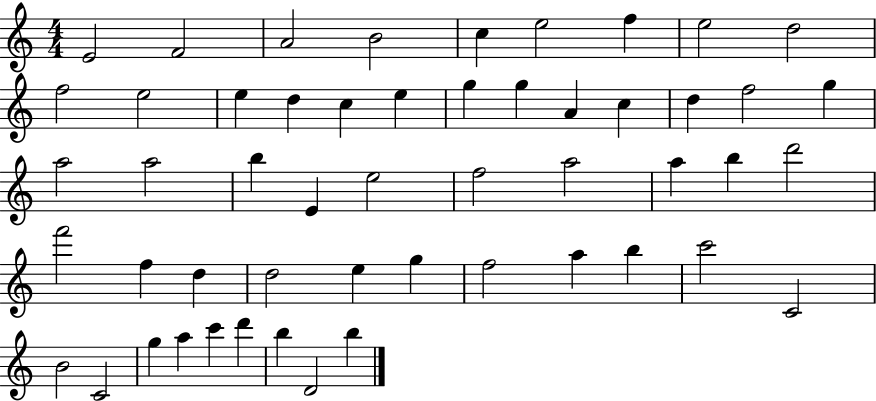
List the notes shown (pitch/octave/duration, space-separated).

E4/h F4/h A4/h B4/h C5/q E5/h F5/q E5/h D5/h F5/h E5/h E5/q D5/q C5/q E5/q G5/q G5/q A4/q C5/q D5/q F5/h G5/q A5/h A5/h B5/q E4/q E5/h F5/h A5/h A5/q B5/q D6/h F6/h F5/q D5/q D5/h E5/q G5/q F5/h A5/q B5/q C6/h C4/h B4/h C4/h G5/q A5/q C6/q D6/q B5/q D4/h B5/q